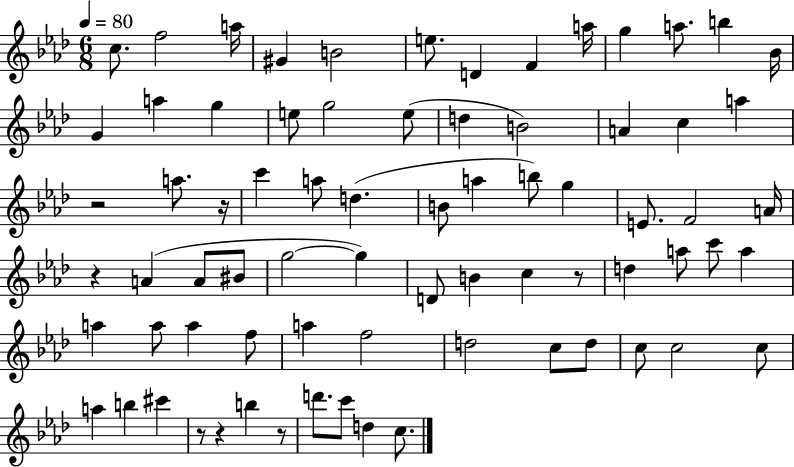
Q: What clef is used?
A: treble